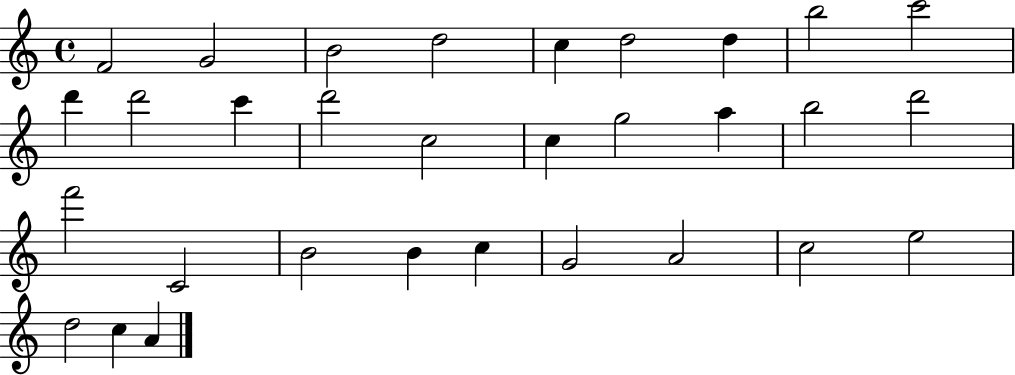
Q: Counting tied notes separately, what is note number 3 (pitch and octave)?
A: B4